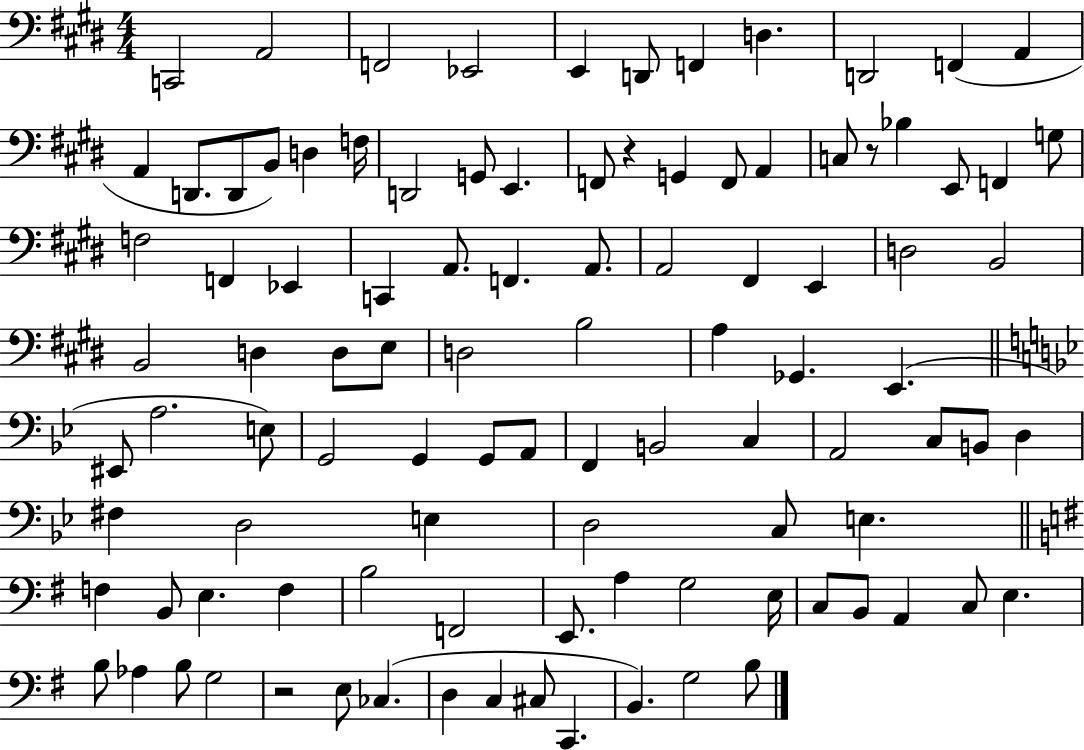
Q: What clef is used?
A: bass